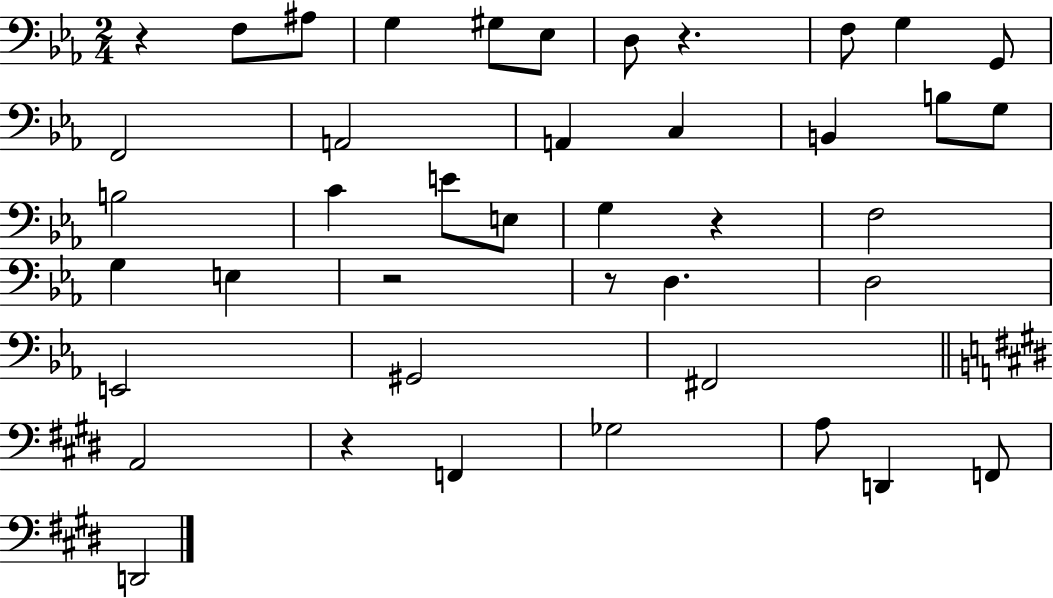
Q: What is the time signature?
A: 2/4